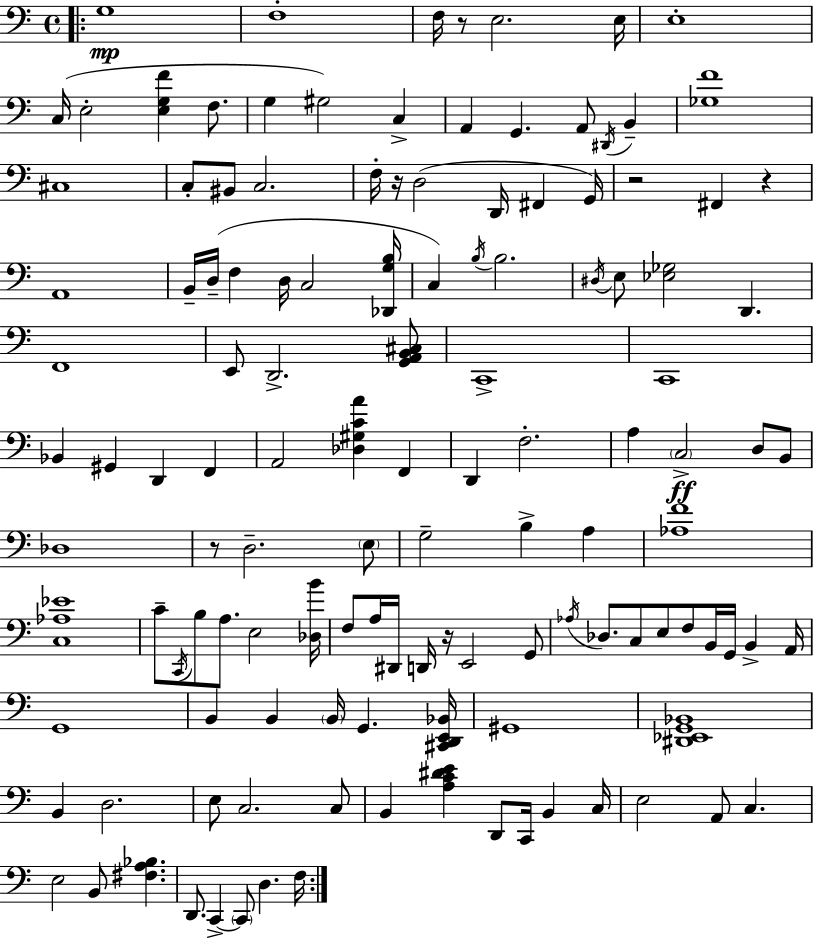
X:1
T:
M:C
L:1/8
K:Am clef=bass
|: !mp!G,8 | .F,8 | F,/2 z E,6 E,/2 | .E,8 |
(C,/2 .E,4 [E,G,F]2 F,3/2 | G,2 ^G,4) !accent!C,2 | A,,2 G,,3 A,, {/^D,,/2} !tenuto!B,,2 | [_G,F]8 |
^C,8 | .C, ^B,, C,6 | .F,/2 z/2 (D,4 D,,/2 ^F,,2 G,,/2) | z4 ^F,,2 z2 |
A,,8 | !tenuto!B,,/2 (!tenuto!D,/2 F,2 D,/2 C,4 [_D,,G,B,]/2 | C,2) {/B,/2} B,6 | {/^D,/2} E, [_E,_G,]4 =D,,3 |
F,,8 | E,, !accent!D,,6 [G,,A,,B,,^C,] | !accent!C,,8 | C,,8 |
_B,,2 ^G,,2 D,,2 F,,2 | A,,4 [_D,^G,CA]2 F,,2 | D,,2 .F,6 | A,2 !ff!!accent!C,4 D, B,, |
_D,8 | z !tenuto!D,6 E, | !tenuto!G,4 !accent!B,2 A,2 | [_A,F]8 |
[C,_A,_E]8 | !tenuto!C {/C,,/2} B, A,3/2 E,4 [_D,B]/2 | F, A,/2 ^D,,/2 =D,,/2 z/2 E,,4 G,, | {/_A,/2} _D,3/2 C, E, F, B,,/2 G,,/2 !accent!B,,2 =A,,/2 |
G,,8 | B,,2 B,,2 B,,/2 G,,3 [^C,,D,,E,,_B,,]/2 | ^G,,8 | [^D,,_E,,G,,_B,,]8 |
B,,2 D,6 | E, C,6 C, | B,,2 [A,C^DE]2 =D,, C,,/2 B,,2 C,/2 | E,4 A,, C,3 |
E,4 B,, [^F,A,_B,]3 | D,,3/2 !accent!C,,2- C,, D,3 F,/2 :|